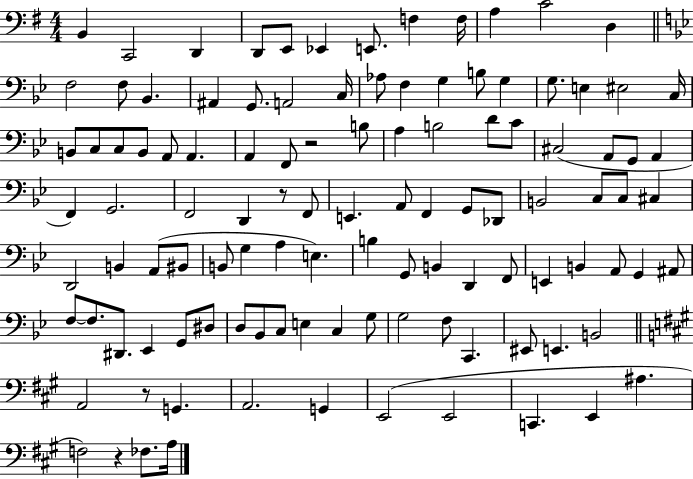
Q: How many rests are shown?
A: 4